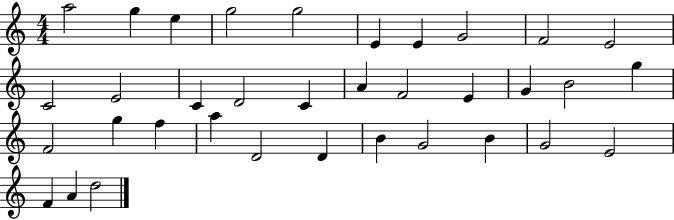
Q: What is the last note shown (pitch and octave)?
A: D5